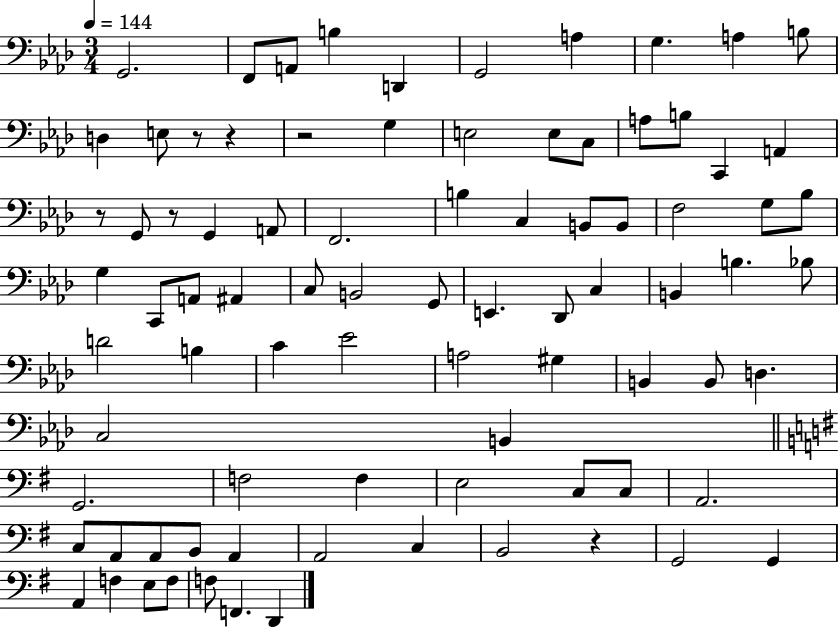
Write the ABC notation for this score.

X:1
T:
M:3/4
L:1/8
Q:1/4=144
K:Ab clef=bass
G,,6 | F,, =A,, =B,2 =D,,2 | G,,4 =A,2 | G,3 =A,2 =B, |
=D,2 =E, z z2 | z4 G,2 | =E,4 =E, C, | =A, =B, C,,2 =A,,2 |
z G,, z G,,2 =A,, | F,,6 | =B,2 C,2 =B,, =B,, | F,4 G, B, |
G,2 C,, =A,, ^A,,2 | C, =B,,4 G,, | =E,,3 D,, C,2 | =B,,2 =B,3 _B, |
=D4 =B,2 | C2 E4 | =A,4 ^G,2 | =B,,2 =B,, =D,3 |
C,4 =B,,2 ||
K:Em clef=bass
G,,6 | =F,4 =F,2 | E,4 C, C, | A,,6 |
C, A,, A,, B,, A,,2 | A,,4 C,2 | B,,4 z2 | G,,4 G,,2 |
A,,2 =F,2 E, =F, | =F, =F,,3 D,,2 |]